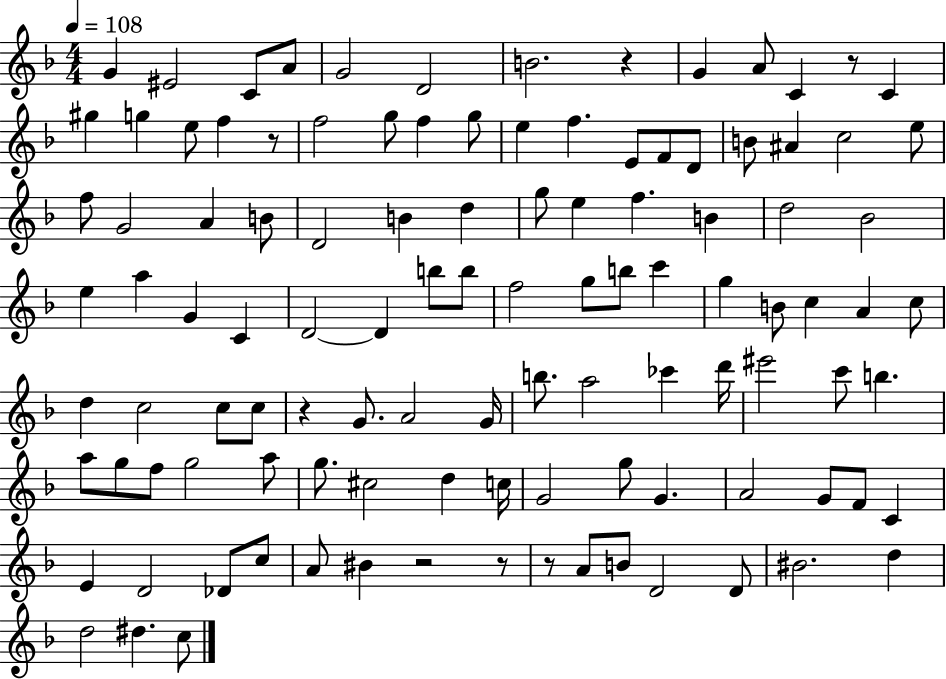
{
  \clef treble
  \numericTimeSignature
  \time 4/4
  \key f \major
  \tempo 4 = 108
  g'4 eis'2 c'8 a'8 | g'2 d'2 | b'2. r4 | g'4 a'8 c'4 r8 c'4 | \break gis''4 g''4 e''8 f''4 r8 | f''2 g''8 f''4 g''8 | e''4 f''4. e'8 f'8 d'8 | b'8 ais'4 c''2 e''8 | \break f''8 g'2 a'4 b'8 | d'2 b'4 d''4 | g''8 e''4 f''4. b'4 | d''2 bes'2 | \break e''4 a''4 g'4 c'4 | d'2~ d'4 b''8 b''8 | f''2 g''8 b''8 c'''4 | g''4 b'8 c''4 a'4 c''8 | \break d''4 c''2 c''8 c''8 | r4 g'8. a'2 g'16 | b''8. a''2 ces'''4 d'''16 | eis'''2 c'''8 b''4. | \break a''8 g''8 f''8 g''2 a''8 | g''8. cis''2 d''4 c''16 | g'2 g''8 g'4. | a'2 g'8 f'8 c'4 | \break e'4 d'2 des'8 c''8 | a'8 bis'4 r2 r8 | r8 a'8 b'8 d'2 d'8 | bis'2. d''4 | \break d''2 dis''4. c''8 | \bar "|."
}